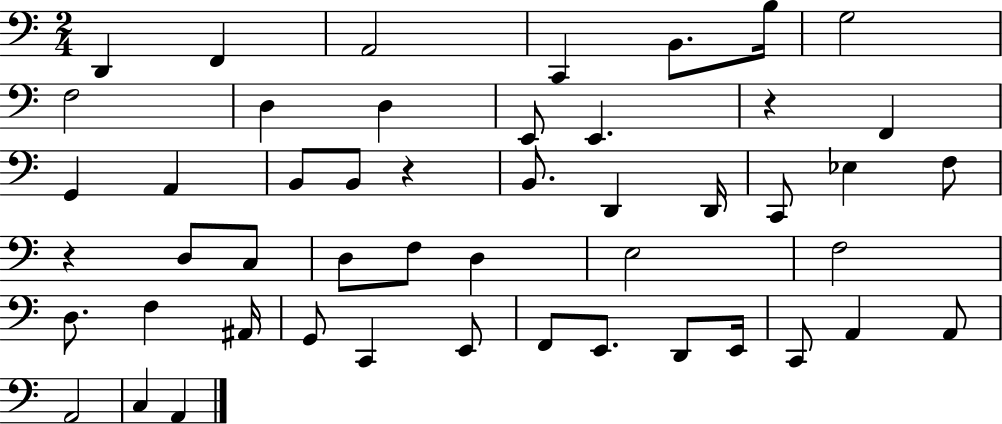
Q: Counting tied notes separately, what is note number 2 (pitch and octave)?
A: F2